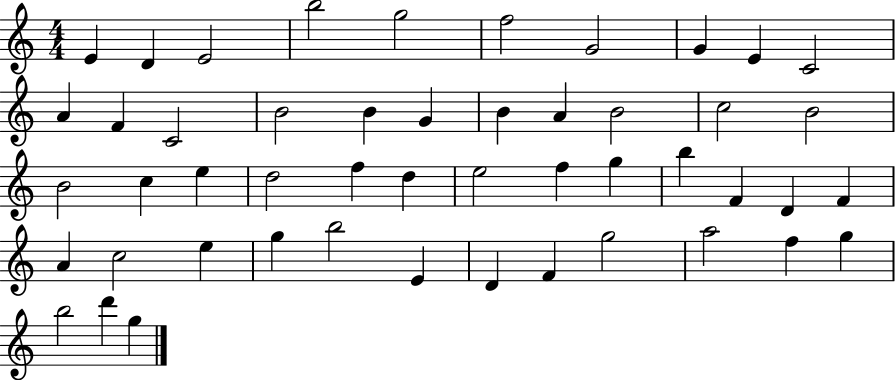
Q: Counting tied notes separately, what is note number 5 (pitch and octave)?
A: G5